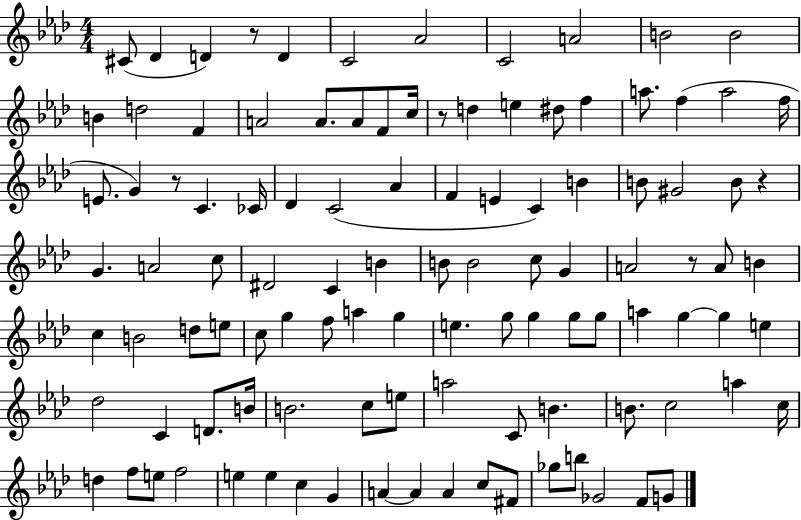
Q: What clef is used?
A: treble